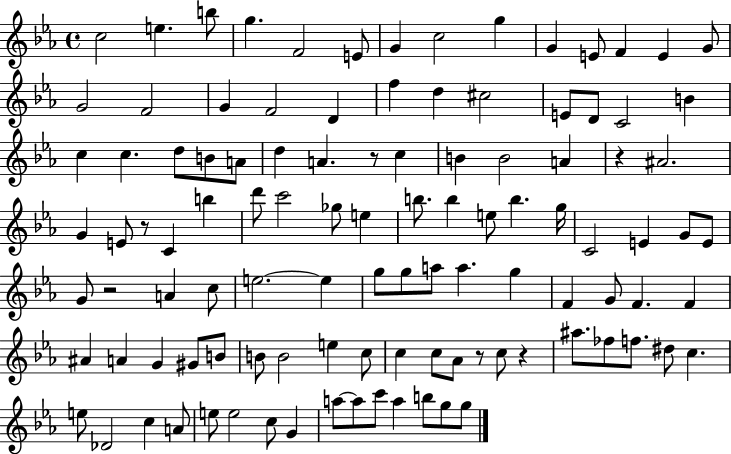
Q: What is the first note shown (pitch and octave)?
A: C5